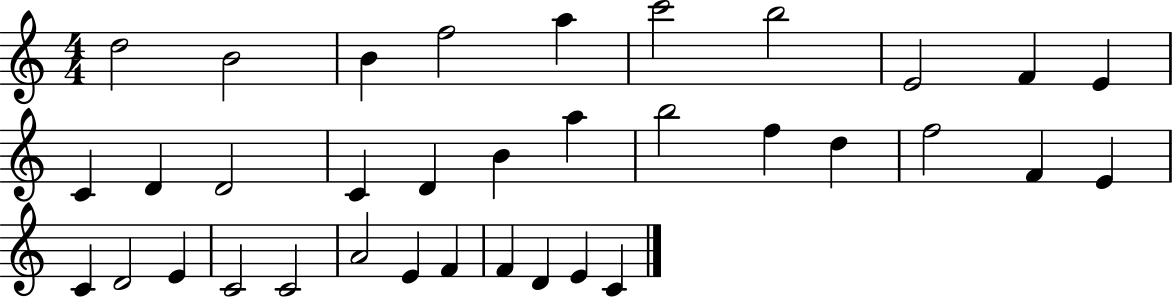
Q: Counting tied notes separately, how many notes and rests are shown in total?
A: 35